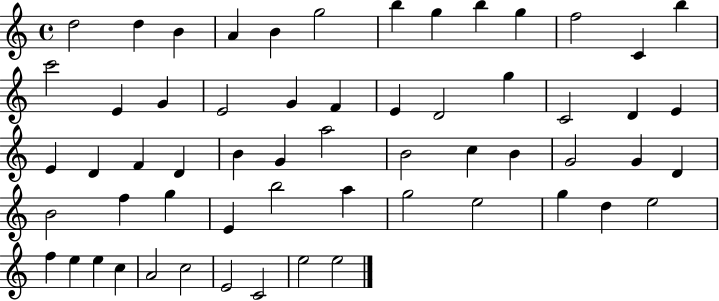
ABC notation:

X:1
T:
M:C
L:1/8
K:C
d4 d2 B2 | A2 B2 g4 | b2 g2 b2 g2 | f4 C2 b2 |
c'4 E2 G2 | E4 G2 F2 | E2 D4 g2 | C4 D2 E2 |
E2 D2 F2 D2 | B2 G2 a4 | B4 c2 B2 | G4 G2 D2 |
B4 f2 g2 | E2 b4 a2 | g4 e4 | g2 d2 e4 |
f2 e2 e2 c2 | A4 c4 | E4 C4 | e4 e4 |]